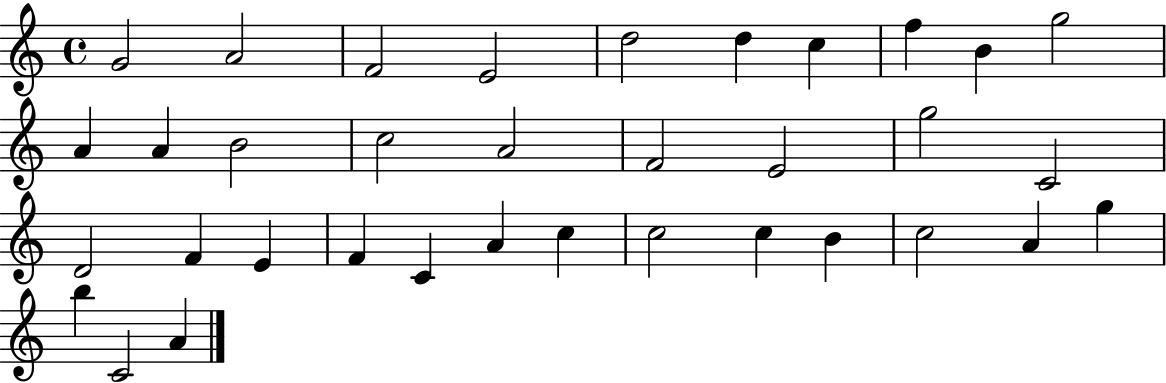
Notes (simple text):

G4/h A4/h F4/h E4/h D5/h D5/q C5/q F5/q B4/q G5/h A4/q A4/q B4/h C5/h A4/h F4/h E4/h G5/h C4/h D4/h F4/q E4/q F4/q C4/q A4/q C5/q C5/h C5/q B4/q C5/h A4/q G5/q B5/q C4/h A4/q